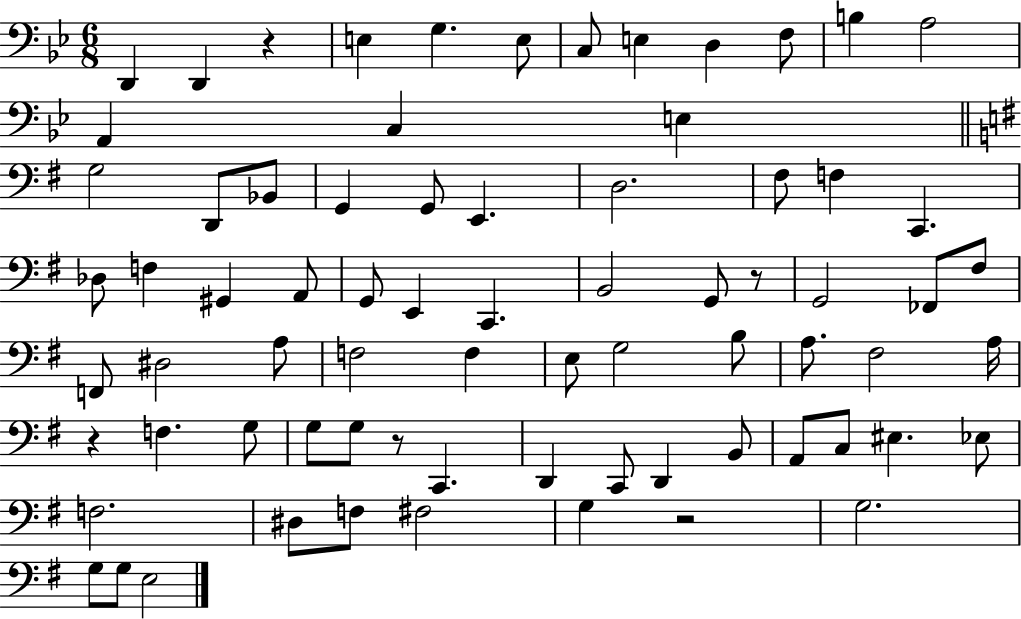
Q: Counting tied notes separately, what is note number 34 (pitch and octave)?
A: G2